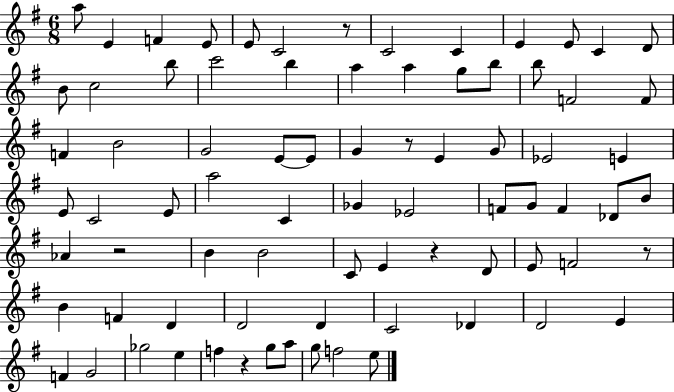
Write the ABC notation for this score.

X:1
T:
M:6/8
L:1/8
K:G
a E2 =F2 E | E C4 z | C4 C2 | E2 E C2 D |
B c4 b | c'4 b2 | a2 a2 g b | b =F4 =F |
=F2 B4 | G4 E- E | G2 z E2 G | _E4 =E2 |
E C4 E | a4 C2 | _G2 _E4 | =F G =F2 _D B |
_A2 z4 | B2 B4 | C E2 z2 D | E =F4 z |
B2 =F2 D2 | D4 D2 | C4 _D2 | D4 E2 |
=F2 G4 | _g4 e2 | =f2 z2 g a | g =f4 e |]